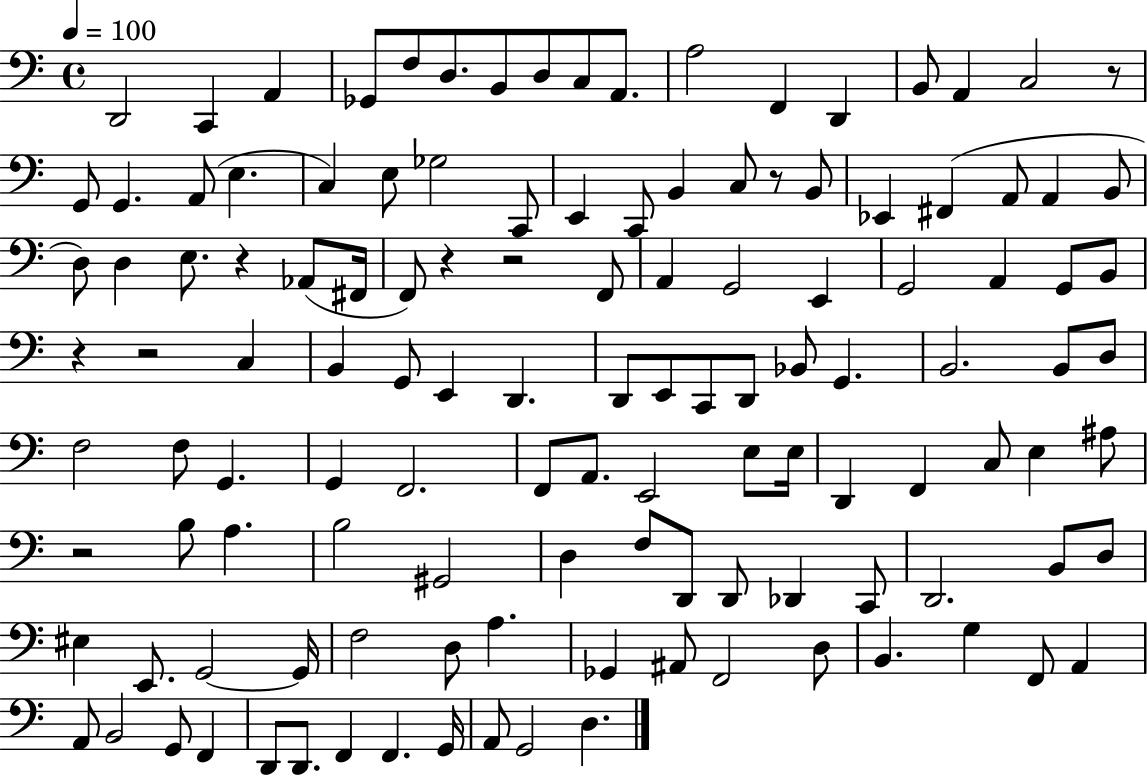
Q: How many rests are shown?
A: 8